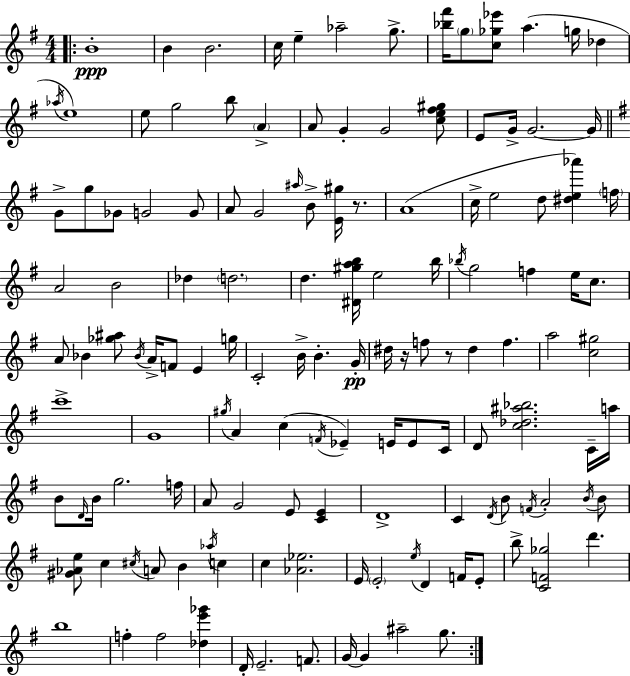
B4/w B4/q B4/h. C5/s E5/q Ab5/h G5/e. [Bb5,F#6]/s G5/e [C5,Gb5,Eb6]/e A5/q. G5/s Db5/q {Ab5/s} E5/w E5/e G5/h B5/e A4/q A4/e G4/q G4/h [C5,E5,F#5,G#5]/e E4/e G4/s G4/h. G4/s G4/e G5/e Gb4/e G4/h G4/e A4/e G4/h {A#5/s} B4/e [E4,G#5]/s R/e. A4/w C5/s E5/h D5/e [D#5,E5,Ab6]/q F5/s A4/h B4/h Db5/q D5/h. D5/q. [D#4,G#5,A5,B5]/s E5/h B5/s {Bb5/s} G5/h F5/q E5/s C5/e. A4/e Bb4/q [Gb5,A#5]/e {Bb4/s} A4/s F4/e E4/q G5/s C4/h B4/s B4/q. G4/s D#5/s R/s F5/e R/e D#5/q F5/q. A5/h [C5,G#5]/h C6/w G4/w {G#5/s} A4/q C5/q {F4/s} Eb4/q E4/s E4/e C4/s D4/e [C5,Db5,A#5,Bb5]/h. C4/s A5/s B4/e {D4/s} B4/s G5/h. F5/s A4/e G4/h E4/e [C4,E4]/q D4/w C4/q {D4/s} B4/e {F4/s} A4/h {B4/s} B4/e [G#4,Ab4,E5]/e C5/q {C#5/s} A4/e B4/q {Ab5/s} C5/q C5/q [Ab4,Eb5]/h. E4/s E4/h {E5/s} D4/q F4/s E4/e B5/e [C4,F4,Gb5]/h D6/q. B5/w F5/q F5/h [Db5,E6,Gb6]/q D4/s E4/h. F4/e. G4/s G4/q A#5/h G5/e.